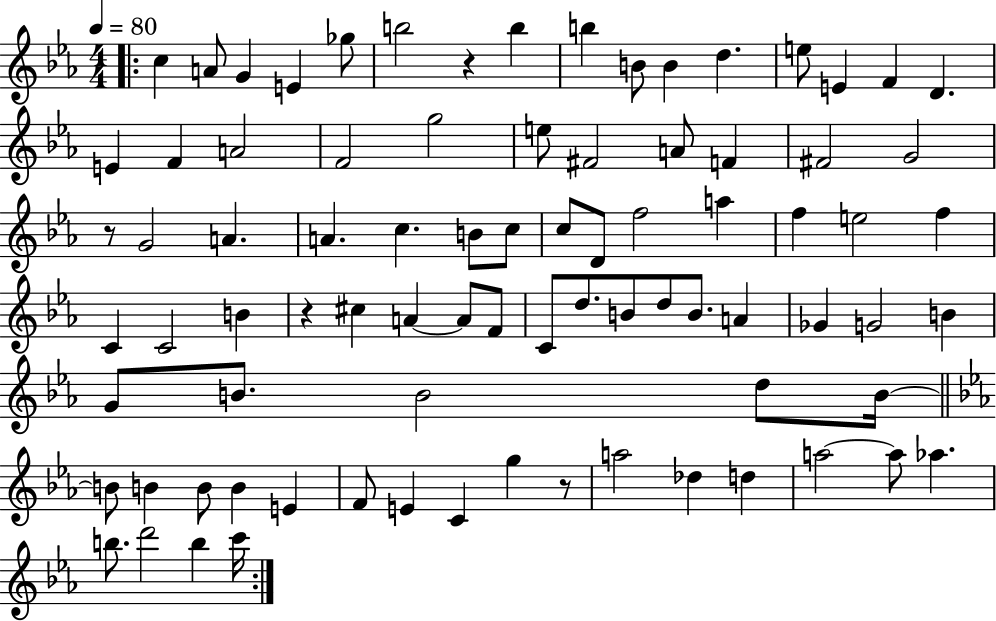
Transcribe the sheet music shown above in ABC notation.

X:1
T:
M:4/4
L:1/8
Q:1/4=80
K:Eb
|: c2 =A G2 =E2 _g | =b4 z2 =b2 | =b2 =B =B2 d3 | =e =E2 F2 D3 |
=E2 F2 =A4 | F4 g4 | =e ^F4 =A =F2 | ^F4 G4 |
z G4 =A3 | =A3 c3 =B c | c D f4 =a2 | f2 =e4 f2 |
C2 C4 =B2 | z2 ^c2 =A2- =A F | C d3/2 =B d =B3/2 =A2 | _G2 =G4 =B2 |
G =B3/2 =B4 d =B/2- ||
K:Eb
=B =B2 =B =B2 =E2 | F =E2 C2 g2 z | =a4 _d2 =d2 | =a4- =a _a3 |
=b3/2 d'4 =b2 c'/2 :|